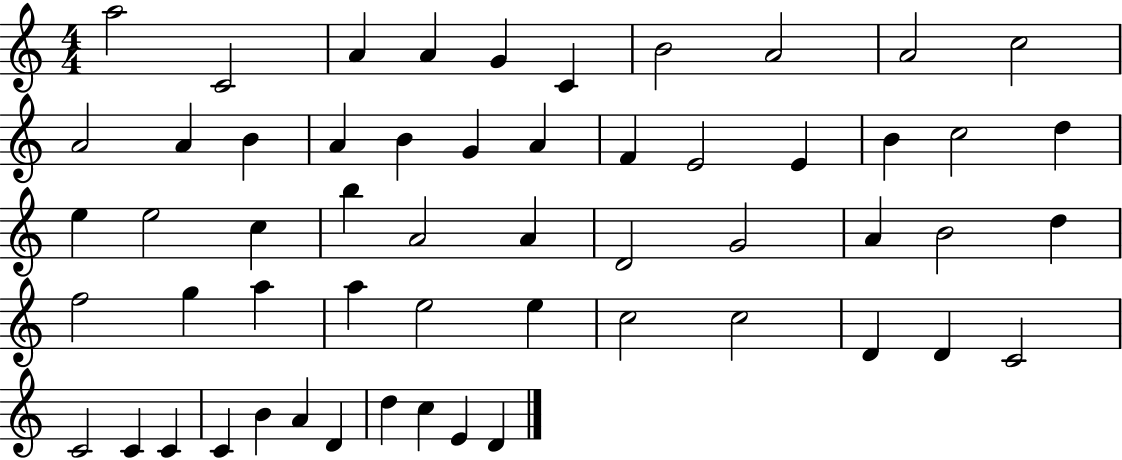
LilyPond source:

{
  \clef treble
  \numericTimeSignature
  \time 4/4
  \key c \major
  a''2 c'2 | a'4 a'4 g'4 c'4 | b'2 a'2 | a'2 c''2 | \break a'2 a'4 b'4 | a'4 b'4 g'4 a'4 | f'4 e'2 e'4 | b'4 c''2 d''4 | \break e''4 e''2 c''4 | b''4 a'2 a'4 | d'2 g'2 | a'4 b'2 d''4 | \break f''2 g''4 a''4 | a''4 e''2 e''4 | c''2 c''2 | d'4 d'4 c'2 | \break c'2 c'4 c'4 | c'4 b'4 a'4 d'4 | d''4 c''4 e'4 d'4 | \bar "|."
}